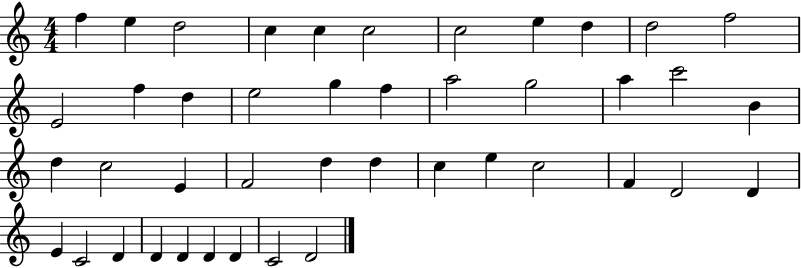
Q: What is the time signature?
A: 4/4